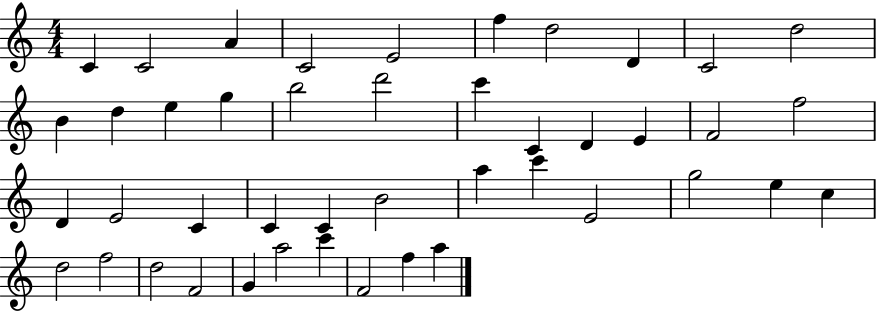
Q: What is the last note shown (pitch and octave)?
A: A5